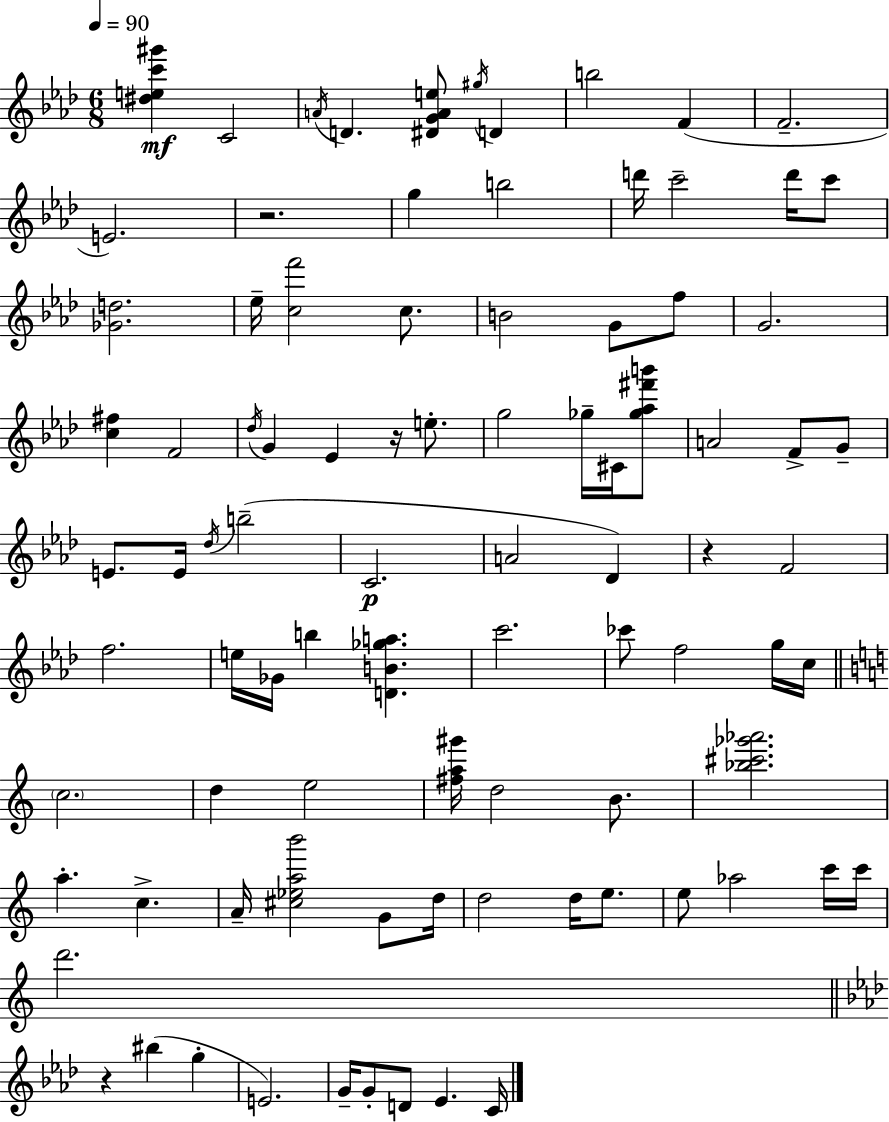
{
  \clef treble
  \numericTimeSignature
  \time 6/8
  \key f \minor
  \tempo 4 = 90
  <dis'' e'' c''' gis'''>4\mf c'2 | \acciaccatura { a'16 } d'4. <dis' g' a' e''>8 \acciaccatura { gis''16 } d'4 | b''2 f'4( | f'2.-- | \break e'2.) | r2. | g''4 b''2 | d'''16 c'''2-- d'''16 c'''8 | \break <ges' d''>2. | ees''16-- <c'' f'''>2 c''8. | b'2 g'8 f''8 | g'2. | \break <c'' fis''>4 f'2 | \acciaccatura { des''16 } g'4 ees'4 r16 e''8.-. | g''2 ges''16-- cis'16 <ges'' aes'' fis''' b'''>8 | a'2 f'8-> g'8-- | \break e'8. e'16 \acciaccatura { des''16 } b''2--( | c'2.\p | a'2 des'4) | r4 f'2 | \break f''2. | e''16 ges'16 b''4 <d' b' ges'' a''>4. | c'''2. | ces'''8 f''2 g''16 c''16 | \break \bar "||" \break \key a \minor \parenthesize c''2. | d''4 e''2 | <fis'' a'' gis'''>16 d''2 b'8. | <bes'' cis''' ges''' aes'''>2. | \break a''4.-. c''4.-> | a'16-- <cis'' ees'' a'' b'''>2 g'8 d''16 | d''2 d''16 e''8. | e''8 aes''2 c'''16 c'''16 | \break d'''2. | \bar "||" \break \key aes \major r4 bis''4( g''4-. | e'2.) | g'16-- g'8-. d'8 ees'4. c'16 | \bar "|."
}